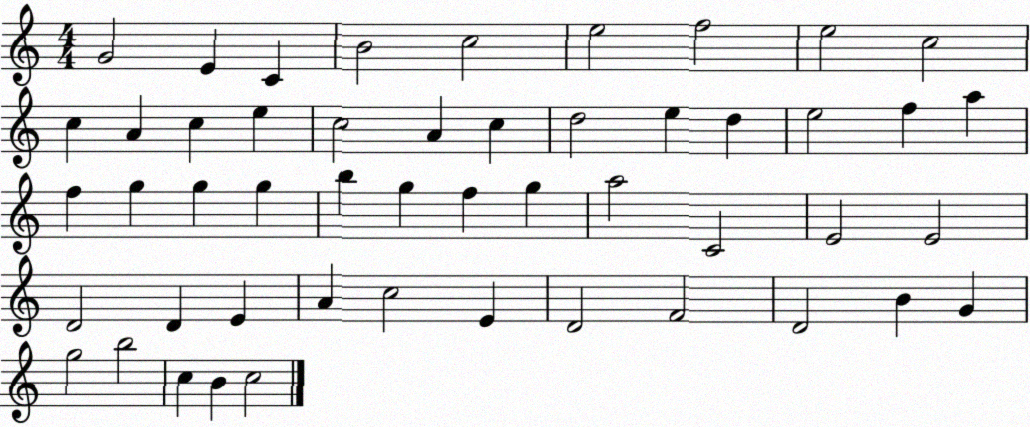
X:1
T:
M:4/4
L:1/8
K:C
G4 E2 C2 | B4 c4 | e4 f4 | e4 c4 |
c2 A2 c2 e2 | c4 A2 c2 | d4 e2 d2 | e4 f2 a2 |
f2 g2 g2 g2 | b2 g2 f2 g2 | a4 C4 | E4 E4 |
D4 D2 E2 | A2 c4 E2 | D4 F4 | D4 B2 G2 |
g4 b4 | c2 B2 c4 |]